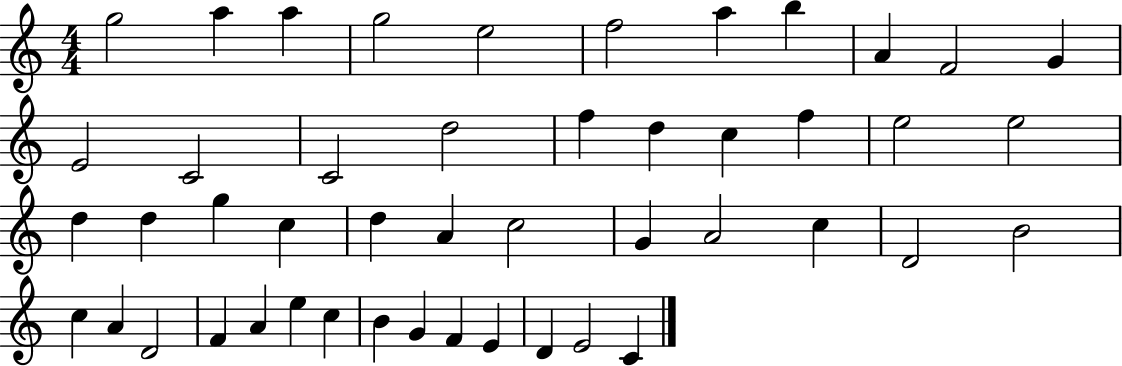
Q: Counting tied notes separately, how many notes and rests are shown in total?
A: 47